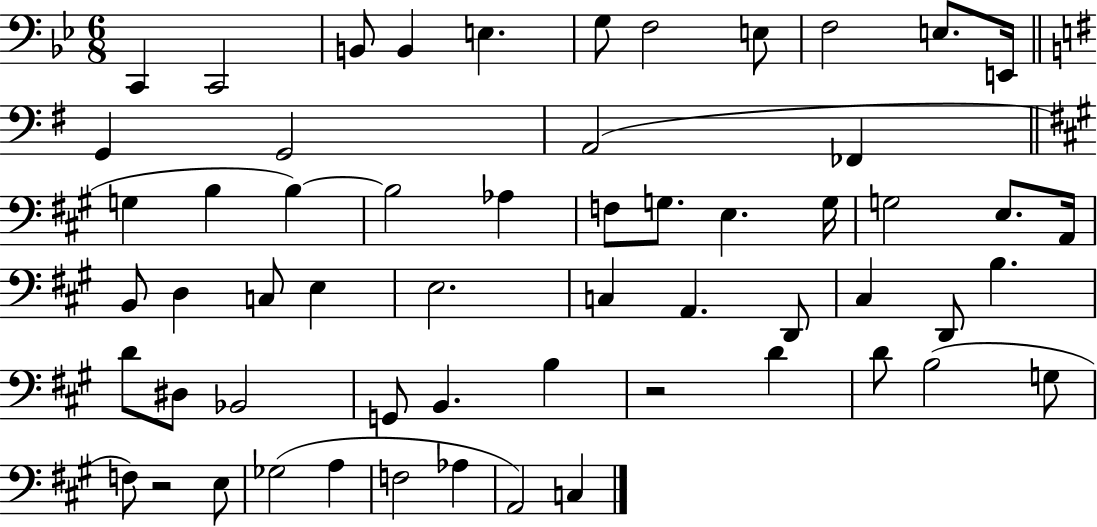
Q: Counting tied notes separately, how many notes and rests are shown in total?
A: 58